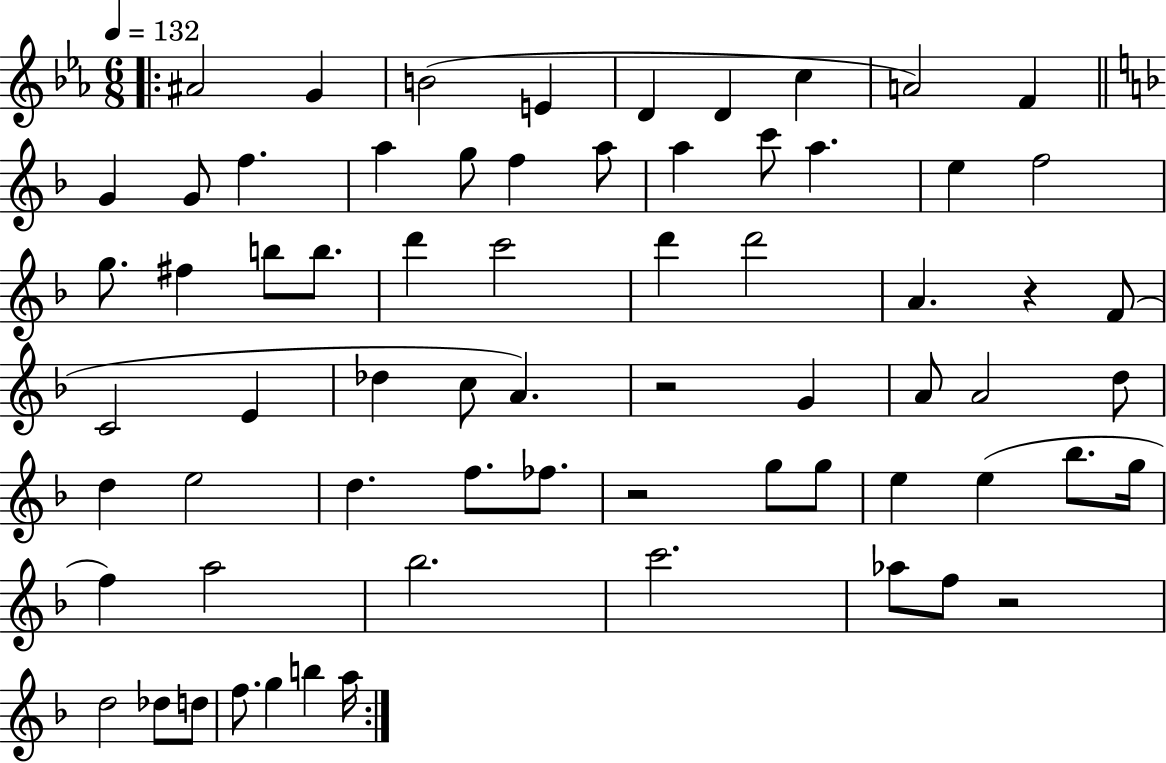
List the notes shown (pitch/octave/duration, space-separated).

A#4/h G4/q B4/h E4/q D4/q D4/q C5/q A4/h F4/q G4/q G4/e F5/q. A5/q G5/e F5/q A5/e A5/q C6/e A5/q. E5/q F5/h G5/e. F#5/q B5/e B5/e. D6/q C6/h D6/q D6/h A4/q. R/q F4/e C4/h E4/q Db5/q C5/e A4/q. R/h G4/q A4/e A4/h D5/e D5/q E5/h D5/q. F5/e. Fb5/e. R/h G5/e G5/e E5/q E5/q Bb5/e. G5/s F5/q A5/h Bb5/h. C6/h. Ab5/e F5/e R/h D5/h Db5/e D5/e F5/e. G5/q B5/q A5/s